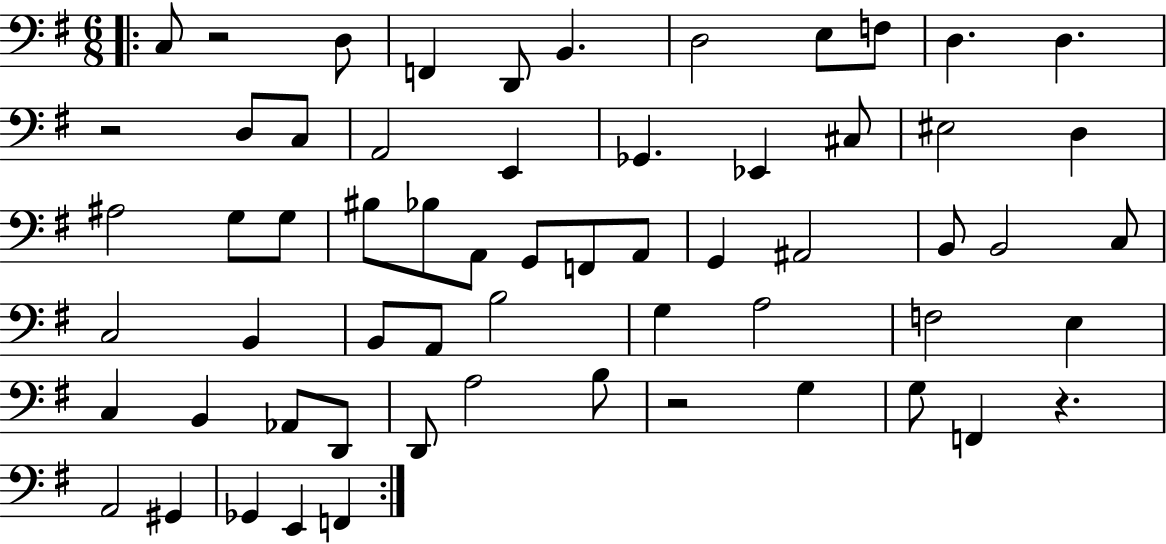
C3/e R/h D3/e F2/q D2/e B2/q. D3/h E3/e F3/e D3/q. D3/q. R/h D3/e C3/e A2/h E2/q Gb2/q. Eb2/q C#3/e E#3/h D3/q A#3/h G3/e G3/e B#3/e Bb3/e A2/e G2/e F2/e A2/e G2/q A#2/h B2/e B2/h C3/e C3/h B2/q B2/e A2/e B3/h G3/q A3/h F3/h E3/q C3/q B2/q Ab2/e D2/e D2/e A3/h B3/e R/h G3/q G3/e F2/q R/q. A2/h G#2/q Gb2/q E2/q F2/q